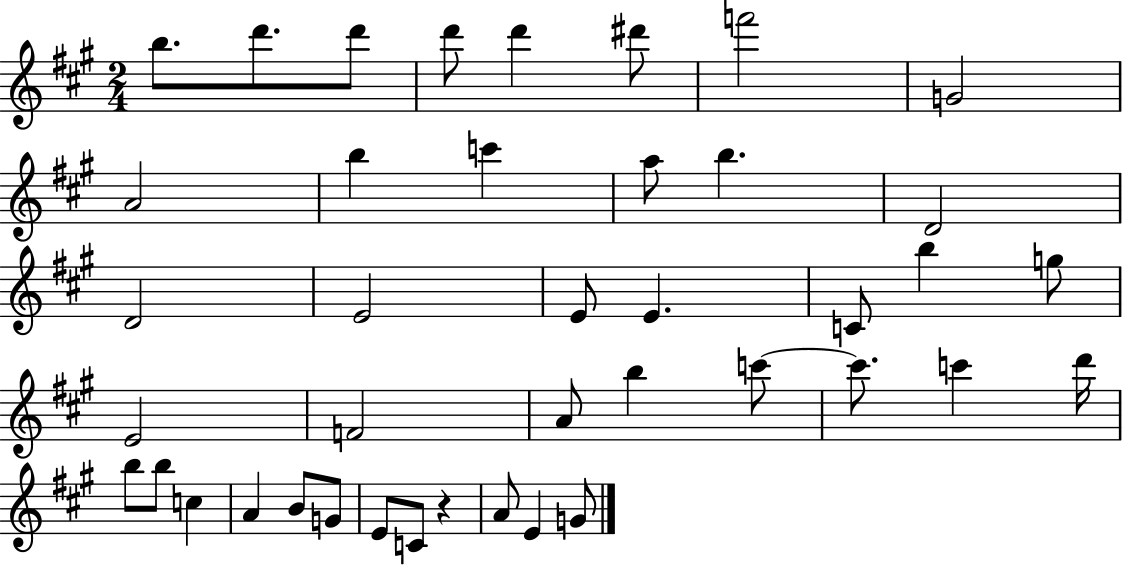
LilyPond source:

{
  \clef treble
  \numericTimeSignature
  \time 2/4
  \key a \major
  b''8. d'''8. d'''8 | d'''8 d'''4 dis'''8 | f'''2 | g'2 | \break a'2 | b''4 c'''4 | a''8 b''4. | d'2 | \break d'2 | e'2 | e'8 e'4. | c'8 b''4 g''8 | \break e'2 | f'2 | a'8 b''4 c'''8~ | c'''8. c'''4 d'''16 | \break b''8 b''8 c''4 | a'4 b'8 g'8 | e'8 c'8 r4 | a'8 e'4 g'8 | \break \bar "|."
}